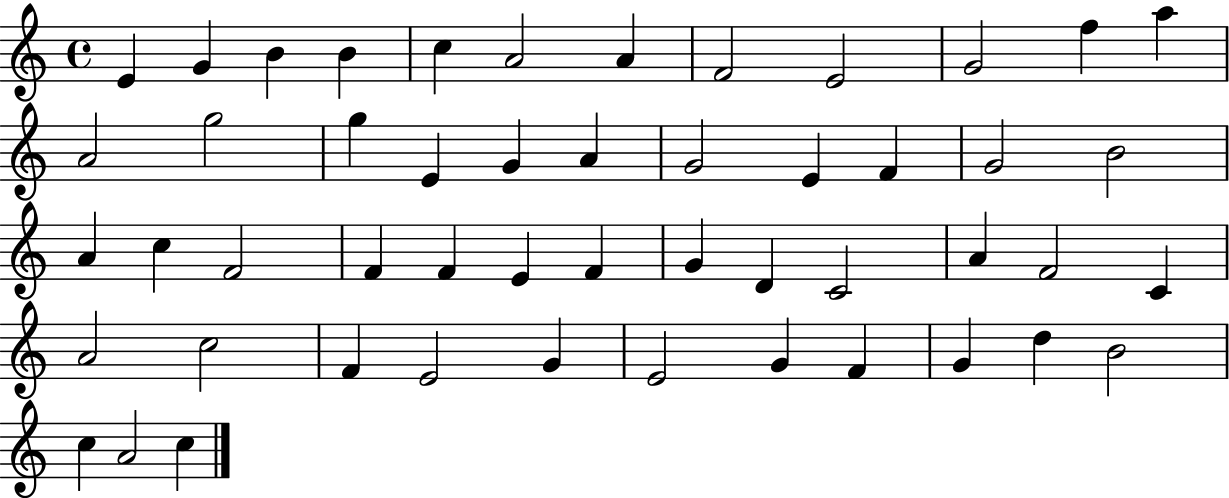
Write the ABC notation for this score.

X:1
T:
M:C
L:1/8
K:C
E2 G2 B2 B2 | c2 A4 A2 | F4 E4 | G4 f2 a2 |
A4 g4 | g2 E2 G2 A2 | G4 E2 F2 | G4 B4 |
A2 c2 F4 | F2 F2 E2 F2 | G2 D2 C4 | A2 F4 C2 |
A4 c4 | F2 E4 G2 | E4 G2 F2 | G2 d2 B4 |
c2 A4 c2 |]